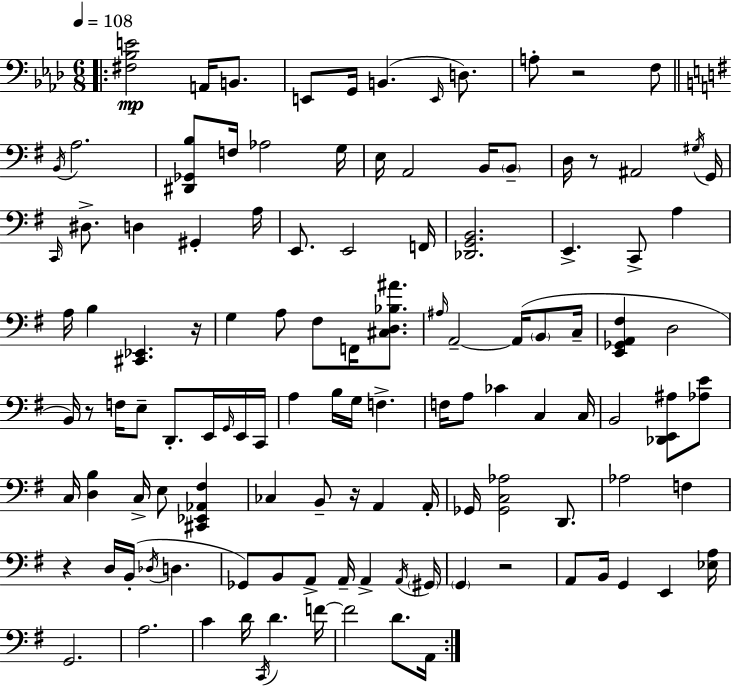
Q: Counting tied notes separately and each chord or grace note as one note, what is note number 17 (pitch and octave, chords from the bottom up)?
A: E3